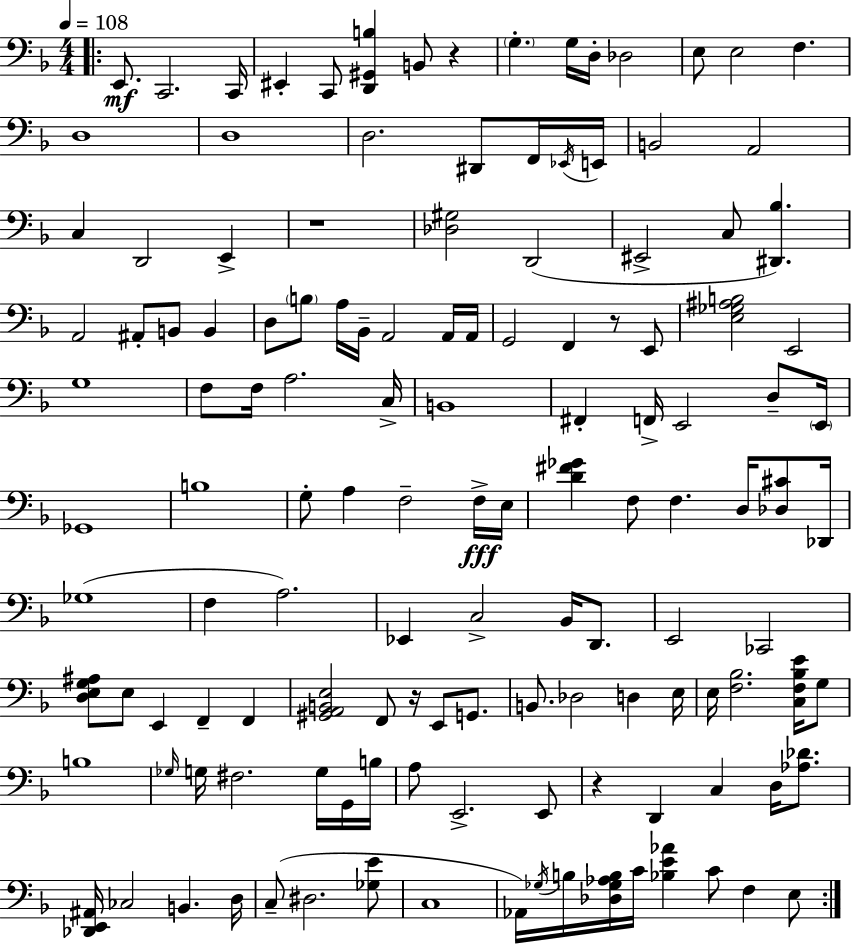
{
  \clef bass
  \numericTimeSignature
  \time 4/4
  \key f \major
  \tempo 4 = 108
  \repeat volta 2 { \bar ".|:" e,8.\mf c,2. c,16 | eis,4-. c,8 <d, gis, b>4 b,8 r4 | \parenthesize g4.-. g16 d16-. des2 | e8 e2 f4. | \break d1 | d1 | d2. dis,8 f,16 \acciaccatura { ees,16 } e,16 | b,2 a,2 | \break c4 d,2 e,4-> | r1 | <des gis>2 d,2( | eis,2-> c8 <dis, bes>4.) | \break a,2 ais,8-. b,8 b,4 | d8 \parenthesize b8 a16 bes,16-- a,2 a,16 a,16 | g,2 f,4 r8 e,8 | <e ges ais b>2 e,2 | \break g1 | f8 f16 a2. c16-> | b,1 | fis,4-. f,16-> e,2 d8-- \parenthesize e,16 | \break ges,1 | b1 | g8-. a4 f2-- f16->\fff e16 | <d' fis' ges'>4 f8 f4. d16 <des cis'>8 des,16 | \break ges1( | f4 a2.) | ees,4 c2-> bes,16 d,8. | e,2 ces,2 | \break <d e g ais>8 e8 e,4 f,4-- f,4 | <gis, a, b, e>2 f,8 r16 e,8 g,8. | b,8. des2 d4 e16 | e16 <f bes>2. <c f bes e'>16 g8 | \break b1 | \grace { ges16 } g16 fis2. g16 g,16 b16 | a8 e,2.-> e,8 | r4 d,4 c4 d16 <aes des'>8. | \break <des, e, ais,>16 ces2 b,4. d16 | c8--( dis2. <ges e'>8 | c1 | aes,16) \acciaccatura { ges16 } b16 <des ges aes b>16 c'16 <bes e' aes'>4 c'8 f4 e8 | \break }
}